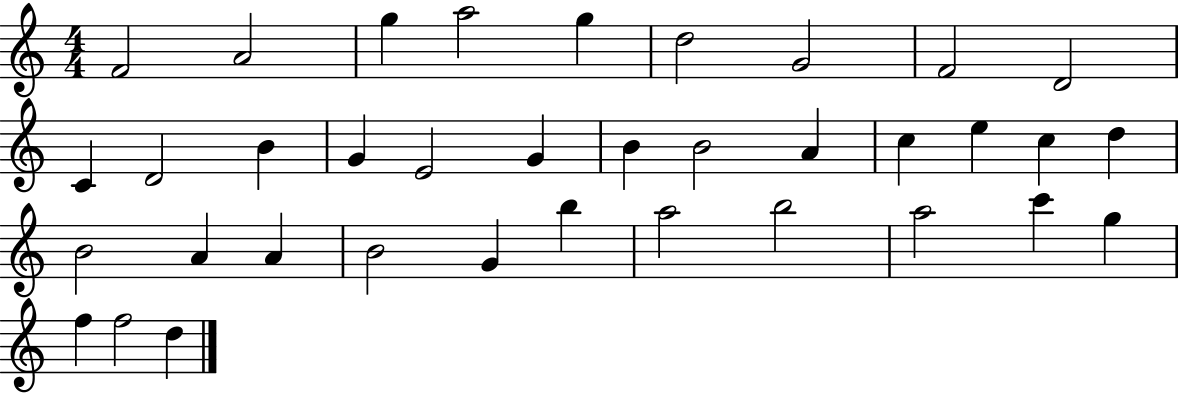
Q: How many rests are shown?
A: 0